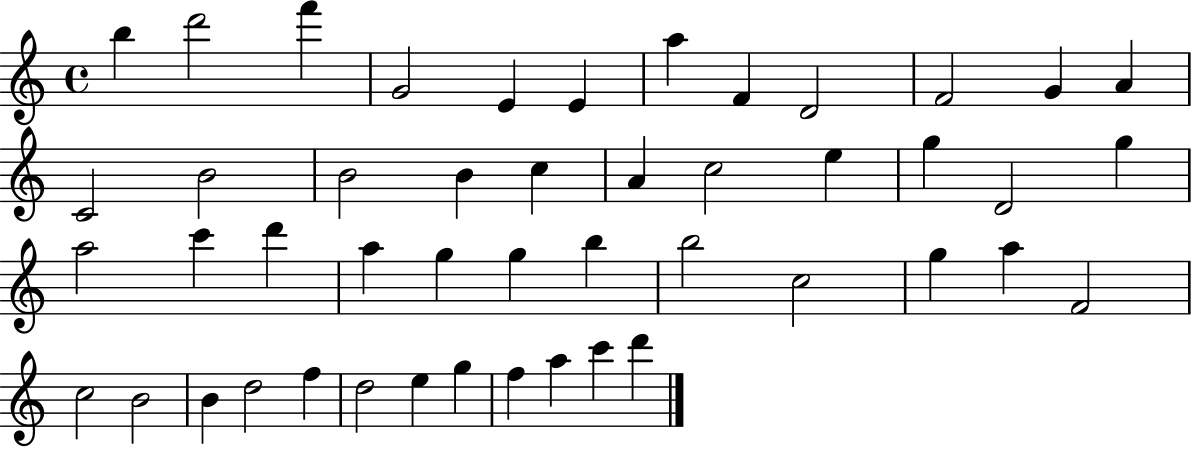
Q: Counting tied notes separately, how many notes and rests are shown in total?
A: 47